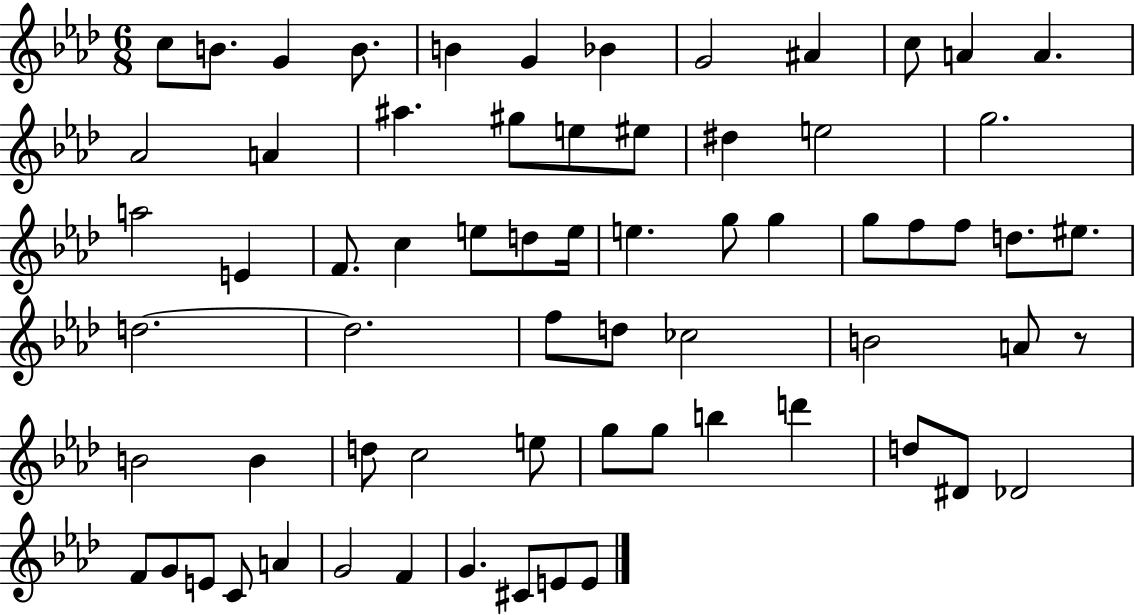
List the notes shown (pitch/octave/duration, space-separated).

C5/e B4/e. G4/q B4/e. B4/q G4/q Bb4/q G4/h A#4/q C5/e A4/q A4/q. Ab4/h A4/q A#5/q. G#5/e E5/e E#5/e D#5/q E5/h G5/h. A5/h E4/q F4/e. C5/q E5/e D5/e E5/s E5/q. G5/e G5/q G5/e F5/e F5/e D5/e. E#5/e. D5/h. D5/h. F5/e D5/e Cb5/h B4/h A4/e R/e B4/h B4/q D5/e C5/h E5/e G5/e G5/e B5/q D6/q D5/e D#4/e Db4/h F4/e G4/e E4/e C4/e A4/q G4/h F4/q G4/q. C#4/e E4/e E4/e